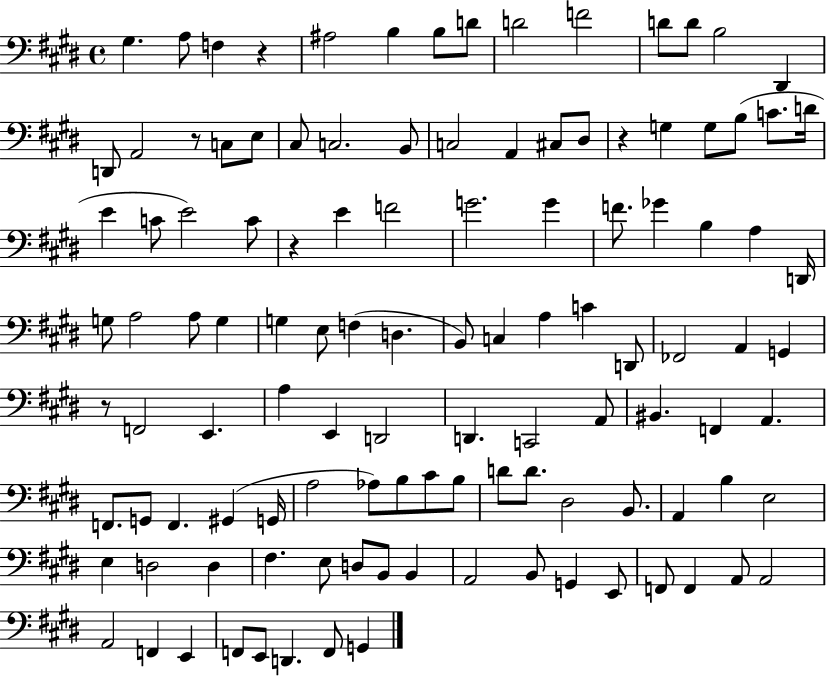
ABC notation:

X:1
T:
M:C
L:1/8
K:E clef=bass
G,3 A, =F,2 z2 | ^A,4 B,2 B, =D | =D4 =F4 | =D =D B,4 ^D,,2 |
=D,, A,,4 z =C, E, | C, =C,6 B,, | =C,4 A,,2 ^C, D, | z2 =G,2 =G, (B, =C3/2 =D/2 |
E2 =C E4) =C | z2 E2 =F4 | =G6 =G2 | =F3/2 _G2 B,2 A,2 =D,,/2 |
=G, A,4 A, =G,2 | =G,2 E, (=F,2 =D,3 | B,,) =C,2 A,2 =C2 =D,, | _F,,4 A,,2 =G,,2 |
z =F,,4 E,,3 | A,2 E,,2 =D,,4 | =D,,3 =C,,4 A,, | ^B,,3 =F,,2 A,,3 |
=F,,3/2 =G,, =F,,3 (^G,,2 =G,,/2 | A,4 _A,) B, C B, | =D =D3/2 ^D,4 B,,3/2 | A,,2 B,2 E,4 |
E,2 =D,4 =D,2 | F,3 E, =D, B,, B,,2 | A,,4 B,, =G,,2 E,, | =F,, =F,,2 A,, A,,4 |
A,,4 =F,,2 E,,2 | =F,, E,, =D,,3 =F,, =G,,2 |]